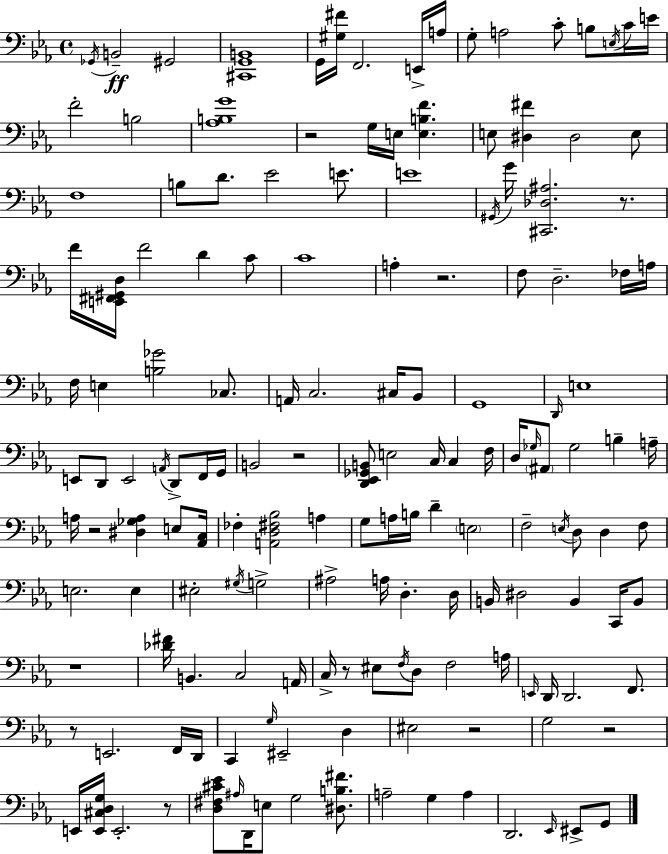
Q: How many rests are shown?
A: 11